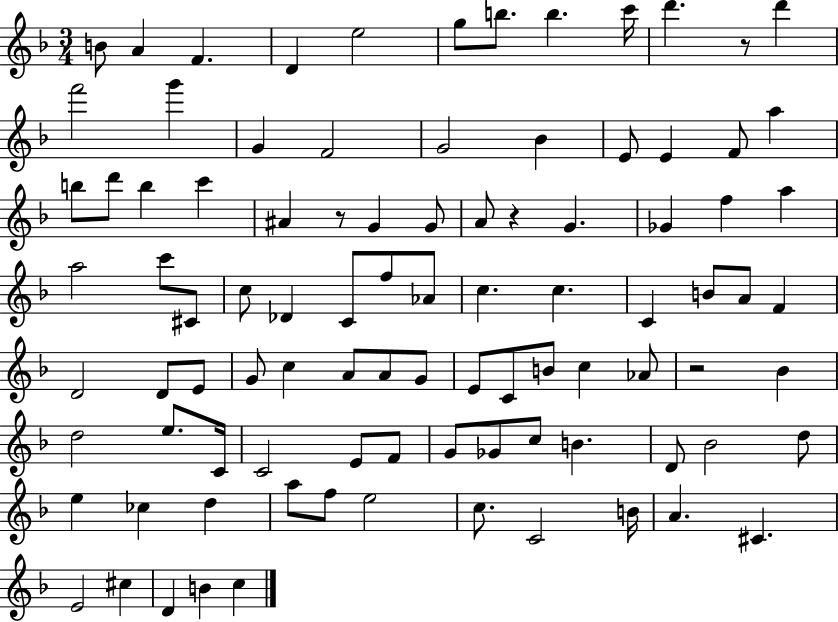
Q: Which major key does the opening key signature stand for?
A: F major